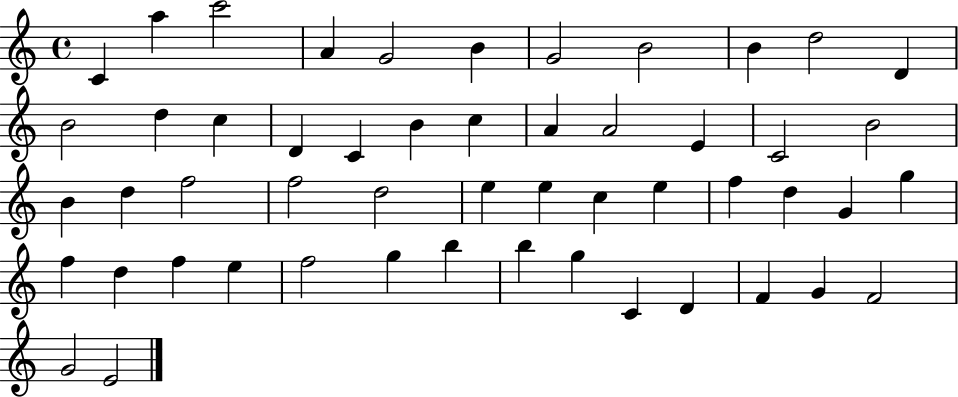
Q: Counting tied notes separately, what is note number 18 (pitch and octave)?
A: C5